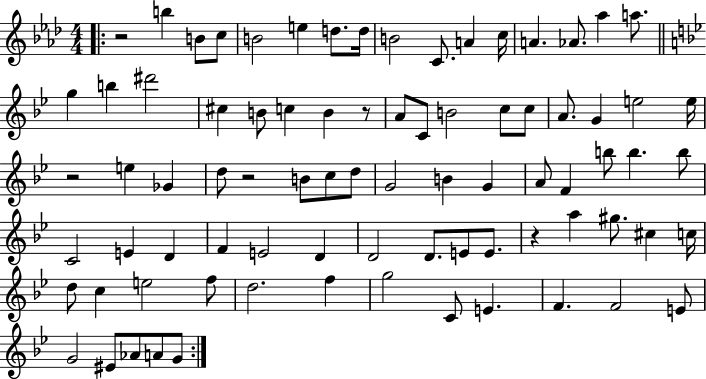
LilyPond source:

{
  \clef treble
  \numericTimeSignature
  \time 4/4
  \key aes \major
  \repeat volta 2 { \bar ".|:" r2 b''4 b'8 c''8 | b'2 e''4 d''8. d''16 | b'2 c'8. a'4 c''16 | a'4. aes'8. aes''4 a''8. | \break \bar "||" \break \key bes \major g''4 b''4 dis'''2 | cis''4 b'8 c''4 b'4 r8 | a'8 c'8 b'2 c''8 c''8 | a'8. g'4 e''2 e''16 | \break r2 e''4 ges'4 | d''8 r2 b'8 c''8 d''8 | g'2 b'4 g'4 | a'8 f'4 b''8 b''4. b''8 | \break c'2 e'4 d'4 | f'4 e'2 d'4 | d'2 d'8. e'8 e'8. | r4 a''4 gis''8. cis''4 c''16 | \break d''8 c''4 e''2 f''8 | d''2. f''4 | g''2 c'8 e'4. | f'4. f'2 e'8 | \break g'2 eis'8 aes'8 a'8 g'8 | }
}